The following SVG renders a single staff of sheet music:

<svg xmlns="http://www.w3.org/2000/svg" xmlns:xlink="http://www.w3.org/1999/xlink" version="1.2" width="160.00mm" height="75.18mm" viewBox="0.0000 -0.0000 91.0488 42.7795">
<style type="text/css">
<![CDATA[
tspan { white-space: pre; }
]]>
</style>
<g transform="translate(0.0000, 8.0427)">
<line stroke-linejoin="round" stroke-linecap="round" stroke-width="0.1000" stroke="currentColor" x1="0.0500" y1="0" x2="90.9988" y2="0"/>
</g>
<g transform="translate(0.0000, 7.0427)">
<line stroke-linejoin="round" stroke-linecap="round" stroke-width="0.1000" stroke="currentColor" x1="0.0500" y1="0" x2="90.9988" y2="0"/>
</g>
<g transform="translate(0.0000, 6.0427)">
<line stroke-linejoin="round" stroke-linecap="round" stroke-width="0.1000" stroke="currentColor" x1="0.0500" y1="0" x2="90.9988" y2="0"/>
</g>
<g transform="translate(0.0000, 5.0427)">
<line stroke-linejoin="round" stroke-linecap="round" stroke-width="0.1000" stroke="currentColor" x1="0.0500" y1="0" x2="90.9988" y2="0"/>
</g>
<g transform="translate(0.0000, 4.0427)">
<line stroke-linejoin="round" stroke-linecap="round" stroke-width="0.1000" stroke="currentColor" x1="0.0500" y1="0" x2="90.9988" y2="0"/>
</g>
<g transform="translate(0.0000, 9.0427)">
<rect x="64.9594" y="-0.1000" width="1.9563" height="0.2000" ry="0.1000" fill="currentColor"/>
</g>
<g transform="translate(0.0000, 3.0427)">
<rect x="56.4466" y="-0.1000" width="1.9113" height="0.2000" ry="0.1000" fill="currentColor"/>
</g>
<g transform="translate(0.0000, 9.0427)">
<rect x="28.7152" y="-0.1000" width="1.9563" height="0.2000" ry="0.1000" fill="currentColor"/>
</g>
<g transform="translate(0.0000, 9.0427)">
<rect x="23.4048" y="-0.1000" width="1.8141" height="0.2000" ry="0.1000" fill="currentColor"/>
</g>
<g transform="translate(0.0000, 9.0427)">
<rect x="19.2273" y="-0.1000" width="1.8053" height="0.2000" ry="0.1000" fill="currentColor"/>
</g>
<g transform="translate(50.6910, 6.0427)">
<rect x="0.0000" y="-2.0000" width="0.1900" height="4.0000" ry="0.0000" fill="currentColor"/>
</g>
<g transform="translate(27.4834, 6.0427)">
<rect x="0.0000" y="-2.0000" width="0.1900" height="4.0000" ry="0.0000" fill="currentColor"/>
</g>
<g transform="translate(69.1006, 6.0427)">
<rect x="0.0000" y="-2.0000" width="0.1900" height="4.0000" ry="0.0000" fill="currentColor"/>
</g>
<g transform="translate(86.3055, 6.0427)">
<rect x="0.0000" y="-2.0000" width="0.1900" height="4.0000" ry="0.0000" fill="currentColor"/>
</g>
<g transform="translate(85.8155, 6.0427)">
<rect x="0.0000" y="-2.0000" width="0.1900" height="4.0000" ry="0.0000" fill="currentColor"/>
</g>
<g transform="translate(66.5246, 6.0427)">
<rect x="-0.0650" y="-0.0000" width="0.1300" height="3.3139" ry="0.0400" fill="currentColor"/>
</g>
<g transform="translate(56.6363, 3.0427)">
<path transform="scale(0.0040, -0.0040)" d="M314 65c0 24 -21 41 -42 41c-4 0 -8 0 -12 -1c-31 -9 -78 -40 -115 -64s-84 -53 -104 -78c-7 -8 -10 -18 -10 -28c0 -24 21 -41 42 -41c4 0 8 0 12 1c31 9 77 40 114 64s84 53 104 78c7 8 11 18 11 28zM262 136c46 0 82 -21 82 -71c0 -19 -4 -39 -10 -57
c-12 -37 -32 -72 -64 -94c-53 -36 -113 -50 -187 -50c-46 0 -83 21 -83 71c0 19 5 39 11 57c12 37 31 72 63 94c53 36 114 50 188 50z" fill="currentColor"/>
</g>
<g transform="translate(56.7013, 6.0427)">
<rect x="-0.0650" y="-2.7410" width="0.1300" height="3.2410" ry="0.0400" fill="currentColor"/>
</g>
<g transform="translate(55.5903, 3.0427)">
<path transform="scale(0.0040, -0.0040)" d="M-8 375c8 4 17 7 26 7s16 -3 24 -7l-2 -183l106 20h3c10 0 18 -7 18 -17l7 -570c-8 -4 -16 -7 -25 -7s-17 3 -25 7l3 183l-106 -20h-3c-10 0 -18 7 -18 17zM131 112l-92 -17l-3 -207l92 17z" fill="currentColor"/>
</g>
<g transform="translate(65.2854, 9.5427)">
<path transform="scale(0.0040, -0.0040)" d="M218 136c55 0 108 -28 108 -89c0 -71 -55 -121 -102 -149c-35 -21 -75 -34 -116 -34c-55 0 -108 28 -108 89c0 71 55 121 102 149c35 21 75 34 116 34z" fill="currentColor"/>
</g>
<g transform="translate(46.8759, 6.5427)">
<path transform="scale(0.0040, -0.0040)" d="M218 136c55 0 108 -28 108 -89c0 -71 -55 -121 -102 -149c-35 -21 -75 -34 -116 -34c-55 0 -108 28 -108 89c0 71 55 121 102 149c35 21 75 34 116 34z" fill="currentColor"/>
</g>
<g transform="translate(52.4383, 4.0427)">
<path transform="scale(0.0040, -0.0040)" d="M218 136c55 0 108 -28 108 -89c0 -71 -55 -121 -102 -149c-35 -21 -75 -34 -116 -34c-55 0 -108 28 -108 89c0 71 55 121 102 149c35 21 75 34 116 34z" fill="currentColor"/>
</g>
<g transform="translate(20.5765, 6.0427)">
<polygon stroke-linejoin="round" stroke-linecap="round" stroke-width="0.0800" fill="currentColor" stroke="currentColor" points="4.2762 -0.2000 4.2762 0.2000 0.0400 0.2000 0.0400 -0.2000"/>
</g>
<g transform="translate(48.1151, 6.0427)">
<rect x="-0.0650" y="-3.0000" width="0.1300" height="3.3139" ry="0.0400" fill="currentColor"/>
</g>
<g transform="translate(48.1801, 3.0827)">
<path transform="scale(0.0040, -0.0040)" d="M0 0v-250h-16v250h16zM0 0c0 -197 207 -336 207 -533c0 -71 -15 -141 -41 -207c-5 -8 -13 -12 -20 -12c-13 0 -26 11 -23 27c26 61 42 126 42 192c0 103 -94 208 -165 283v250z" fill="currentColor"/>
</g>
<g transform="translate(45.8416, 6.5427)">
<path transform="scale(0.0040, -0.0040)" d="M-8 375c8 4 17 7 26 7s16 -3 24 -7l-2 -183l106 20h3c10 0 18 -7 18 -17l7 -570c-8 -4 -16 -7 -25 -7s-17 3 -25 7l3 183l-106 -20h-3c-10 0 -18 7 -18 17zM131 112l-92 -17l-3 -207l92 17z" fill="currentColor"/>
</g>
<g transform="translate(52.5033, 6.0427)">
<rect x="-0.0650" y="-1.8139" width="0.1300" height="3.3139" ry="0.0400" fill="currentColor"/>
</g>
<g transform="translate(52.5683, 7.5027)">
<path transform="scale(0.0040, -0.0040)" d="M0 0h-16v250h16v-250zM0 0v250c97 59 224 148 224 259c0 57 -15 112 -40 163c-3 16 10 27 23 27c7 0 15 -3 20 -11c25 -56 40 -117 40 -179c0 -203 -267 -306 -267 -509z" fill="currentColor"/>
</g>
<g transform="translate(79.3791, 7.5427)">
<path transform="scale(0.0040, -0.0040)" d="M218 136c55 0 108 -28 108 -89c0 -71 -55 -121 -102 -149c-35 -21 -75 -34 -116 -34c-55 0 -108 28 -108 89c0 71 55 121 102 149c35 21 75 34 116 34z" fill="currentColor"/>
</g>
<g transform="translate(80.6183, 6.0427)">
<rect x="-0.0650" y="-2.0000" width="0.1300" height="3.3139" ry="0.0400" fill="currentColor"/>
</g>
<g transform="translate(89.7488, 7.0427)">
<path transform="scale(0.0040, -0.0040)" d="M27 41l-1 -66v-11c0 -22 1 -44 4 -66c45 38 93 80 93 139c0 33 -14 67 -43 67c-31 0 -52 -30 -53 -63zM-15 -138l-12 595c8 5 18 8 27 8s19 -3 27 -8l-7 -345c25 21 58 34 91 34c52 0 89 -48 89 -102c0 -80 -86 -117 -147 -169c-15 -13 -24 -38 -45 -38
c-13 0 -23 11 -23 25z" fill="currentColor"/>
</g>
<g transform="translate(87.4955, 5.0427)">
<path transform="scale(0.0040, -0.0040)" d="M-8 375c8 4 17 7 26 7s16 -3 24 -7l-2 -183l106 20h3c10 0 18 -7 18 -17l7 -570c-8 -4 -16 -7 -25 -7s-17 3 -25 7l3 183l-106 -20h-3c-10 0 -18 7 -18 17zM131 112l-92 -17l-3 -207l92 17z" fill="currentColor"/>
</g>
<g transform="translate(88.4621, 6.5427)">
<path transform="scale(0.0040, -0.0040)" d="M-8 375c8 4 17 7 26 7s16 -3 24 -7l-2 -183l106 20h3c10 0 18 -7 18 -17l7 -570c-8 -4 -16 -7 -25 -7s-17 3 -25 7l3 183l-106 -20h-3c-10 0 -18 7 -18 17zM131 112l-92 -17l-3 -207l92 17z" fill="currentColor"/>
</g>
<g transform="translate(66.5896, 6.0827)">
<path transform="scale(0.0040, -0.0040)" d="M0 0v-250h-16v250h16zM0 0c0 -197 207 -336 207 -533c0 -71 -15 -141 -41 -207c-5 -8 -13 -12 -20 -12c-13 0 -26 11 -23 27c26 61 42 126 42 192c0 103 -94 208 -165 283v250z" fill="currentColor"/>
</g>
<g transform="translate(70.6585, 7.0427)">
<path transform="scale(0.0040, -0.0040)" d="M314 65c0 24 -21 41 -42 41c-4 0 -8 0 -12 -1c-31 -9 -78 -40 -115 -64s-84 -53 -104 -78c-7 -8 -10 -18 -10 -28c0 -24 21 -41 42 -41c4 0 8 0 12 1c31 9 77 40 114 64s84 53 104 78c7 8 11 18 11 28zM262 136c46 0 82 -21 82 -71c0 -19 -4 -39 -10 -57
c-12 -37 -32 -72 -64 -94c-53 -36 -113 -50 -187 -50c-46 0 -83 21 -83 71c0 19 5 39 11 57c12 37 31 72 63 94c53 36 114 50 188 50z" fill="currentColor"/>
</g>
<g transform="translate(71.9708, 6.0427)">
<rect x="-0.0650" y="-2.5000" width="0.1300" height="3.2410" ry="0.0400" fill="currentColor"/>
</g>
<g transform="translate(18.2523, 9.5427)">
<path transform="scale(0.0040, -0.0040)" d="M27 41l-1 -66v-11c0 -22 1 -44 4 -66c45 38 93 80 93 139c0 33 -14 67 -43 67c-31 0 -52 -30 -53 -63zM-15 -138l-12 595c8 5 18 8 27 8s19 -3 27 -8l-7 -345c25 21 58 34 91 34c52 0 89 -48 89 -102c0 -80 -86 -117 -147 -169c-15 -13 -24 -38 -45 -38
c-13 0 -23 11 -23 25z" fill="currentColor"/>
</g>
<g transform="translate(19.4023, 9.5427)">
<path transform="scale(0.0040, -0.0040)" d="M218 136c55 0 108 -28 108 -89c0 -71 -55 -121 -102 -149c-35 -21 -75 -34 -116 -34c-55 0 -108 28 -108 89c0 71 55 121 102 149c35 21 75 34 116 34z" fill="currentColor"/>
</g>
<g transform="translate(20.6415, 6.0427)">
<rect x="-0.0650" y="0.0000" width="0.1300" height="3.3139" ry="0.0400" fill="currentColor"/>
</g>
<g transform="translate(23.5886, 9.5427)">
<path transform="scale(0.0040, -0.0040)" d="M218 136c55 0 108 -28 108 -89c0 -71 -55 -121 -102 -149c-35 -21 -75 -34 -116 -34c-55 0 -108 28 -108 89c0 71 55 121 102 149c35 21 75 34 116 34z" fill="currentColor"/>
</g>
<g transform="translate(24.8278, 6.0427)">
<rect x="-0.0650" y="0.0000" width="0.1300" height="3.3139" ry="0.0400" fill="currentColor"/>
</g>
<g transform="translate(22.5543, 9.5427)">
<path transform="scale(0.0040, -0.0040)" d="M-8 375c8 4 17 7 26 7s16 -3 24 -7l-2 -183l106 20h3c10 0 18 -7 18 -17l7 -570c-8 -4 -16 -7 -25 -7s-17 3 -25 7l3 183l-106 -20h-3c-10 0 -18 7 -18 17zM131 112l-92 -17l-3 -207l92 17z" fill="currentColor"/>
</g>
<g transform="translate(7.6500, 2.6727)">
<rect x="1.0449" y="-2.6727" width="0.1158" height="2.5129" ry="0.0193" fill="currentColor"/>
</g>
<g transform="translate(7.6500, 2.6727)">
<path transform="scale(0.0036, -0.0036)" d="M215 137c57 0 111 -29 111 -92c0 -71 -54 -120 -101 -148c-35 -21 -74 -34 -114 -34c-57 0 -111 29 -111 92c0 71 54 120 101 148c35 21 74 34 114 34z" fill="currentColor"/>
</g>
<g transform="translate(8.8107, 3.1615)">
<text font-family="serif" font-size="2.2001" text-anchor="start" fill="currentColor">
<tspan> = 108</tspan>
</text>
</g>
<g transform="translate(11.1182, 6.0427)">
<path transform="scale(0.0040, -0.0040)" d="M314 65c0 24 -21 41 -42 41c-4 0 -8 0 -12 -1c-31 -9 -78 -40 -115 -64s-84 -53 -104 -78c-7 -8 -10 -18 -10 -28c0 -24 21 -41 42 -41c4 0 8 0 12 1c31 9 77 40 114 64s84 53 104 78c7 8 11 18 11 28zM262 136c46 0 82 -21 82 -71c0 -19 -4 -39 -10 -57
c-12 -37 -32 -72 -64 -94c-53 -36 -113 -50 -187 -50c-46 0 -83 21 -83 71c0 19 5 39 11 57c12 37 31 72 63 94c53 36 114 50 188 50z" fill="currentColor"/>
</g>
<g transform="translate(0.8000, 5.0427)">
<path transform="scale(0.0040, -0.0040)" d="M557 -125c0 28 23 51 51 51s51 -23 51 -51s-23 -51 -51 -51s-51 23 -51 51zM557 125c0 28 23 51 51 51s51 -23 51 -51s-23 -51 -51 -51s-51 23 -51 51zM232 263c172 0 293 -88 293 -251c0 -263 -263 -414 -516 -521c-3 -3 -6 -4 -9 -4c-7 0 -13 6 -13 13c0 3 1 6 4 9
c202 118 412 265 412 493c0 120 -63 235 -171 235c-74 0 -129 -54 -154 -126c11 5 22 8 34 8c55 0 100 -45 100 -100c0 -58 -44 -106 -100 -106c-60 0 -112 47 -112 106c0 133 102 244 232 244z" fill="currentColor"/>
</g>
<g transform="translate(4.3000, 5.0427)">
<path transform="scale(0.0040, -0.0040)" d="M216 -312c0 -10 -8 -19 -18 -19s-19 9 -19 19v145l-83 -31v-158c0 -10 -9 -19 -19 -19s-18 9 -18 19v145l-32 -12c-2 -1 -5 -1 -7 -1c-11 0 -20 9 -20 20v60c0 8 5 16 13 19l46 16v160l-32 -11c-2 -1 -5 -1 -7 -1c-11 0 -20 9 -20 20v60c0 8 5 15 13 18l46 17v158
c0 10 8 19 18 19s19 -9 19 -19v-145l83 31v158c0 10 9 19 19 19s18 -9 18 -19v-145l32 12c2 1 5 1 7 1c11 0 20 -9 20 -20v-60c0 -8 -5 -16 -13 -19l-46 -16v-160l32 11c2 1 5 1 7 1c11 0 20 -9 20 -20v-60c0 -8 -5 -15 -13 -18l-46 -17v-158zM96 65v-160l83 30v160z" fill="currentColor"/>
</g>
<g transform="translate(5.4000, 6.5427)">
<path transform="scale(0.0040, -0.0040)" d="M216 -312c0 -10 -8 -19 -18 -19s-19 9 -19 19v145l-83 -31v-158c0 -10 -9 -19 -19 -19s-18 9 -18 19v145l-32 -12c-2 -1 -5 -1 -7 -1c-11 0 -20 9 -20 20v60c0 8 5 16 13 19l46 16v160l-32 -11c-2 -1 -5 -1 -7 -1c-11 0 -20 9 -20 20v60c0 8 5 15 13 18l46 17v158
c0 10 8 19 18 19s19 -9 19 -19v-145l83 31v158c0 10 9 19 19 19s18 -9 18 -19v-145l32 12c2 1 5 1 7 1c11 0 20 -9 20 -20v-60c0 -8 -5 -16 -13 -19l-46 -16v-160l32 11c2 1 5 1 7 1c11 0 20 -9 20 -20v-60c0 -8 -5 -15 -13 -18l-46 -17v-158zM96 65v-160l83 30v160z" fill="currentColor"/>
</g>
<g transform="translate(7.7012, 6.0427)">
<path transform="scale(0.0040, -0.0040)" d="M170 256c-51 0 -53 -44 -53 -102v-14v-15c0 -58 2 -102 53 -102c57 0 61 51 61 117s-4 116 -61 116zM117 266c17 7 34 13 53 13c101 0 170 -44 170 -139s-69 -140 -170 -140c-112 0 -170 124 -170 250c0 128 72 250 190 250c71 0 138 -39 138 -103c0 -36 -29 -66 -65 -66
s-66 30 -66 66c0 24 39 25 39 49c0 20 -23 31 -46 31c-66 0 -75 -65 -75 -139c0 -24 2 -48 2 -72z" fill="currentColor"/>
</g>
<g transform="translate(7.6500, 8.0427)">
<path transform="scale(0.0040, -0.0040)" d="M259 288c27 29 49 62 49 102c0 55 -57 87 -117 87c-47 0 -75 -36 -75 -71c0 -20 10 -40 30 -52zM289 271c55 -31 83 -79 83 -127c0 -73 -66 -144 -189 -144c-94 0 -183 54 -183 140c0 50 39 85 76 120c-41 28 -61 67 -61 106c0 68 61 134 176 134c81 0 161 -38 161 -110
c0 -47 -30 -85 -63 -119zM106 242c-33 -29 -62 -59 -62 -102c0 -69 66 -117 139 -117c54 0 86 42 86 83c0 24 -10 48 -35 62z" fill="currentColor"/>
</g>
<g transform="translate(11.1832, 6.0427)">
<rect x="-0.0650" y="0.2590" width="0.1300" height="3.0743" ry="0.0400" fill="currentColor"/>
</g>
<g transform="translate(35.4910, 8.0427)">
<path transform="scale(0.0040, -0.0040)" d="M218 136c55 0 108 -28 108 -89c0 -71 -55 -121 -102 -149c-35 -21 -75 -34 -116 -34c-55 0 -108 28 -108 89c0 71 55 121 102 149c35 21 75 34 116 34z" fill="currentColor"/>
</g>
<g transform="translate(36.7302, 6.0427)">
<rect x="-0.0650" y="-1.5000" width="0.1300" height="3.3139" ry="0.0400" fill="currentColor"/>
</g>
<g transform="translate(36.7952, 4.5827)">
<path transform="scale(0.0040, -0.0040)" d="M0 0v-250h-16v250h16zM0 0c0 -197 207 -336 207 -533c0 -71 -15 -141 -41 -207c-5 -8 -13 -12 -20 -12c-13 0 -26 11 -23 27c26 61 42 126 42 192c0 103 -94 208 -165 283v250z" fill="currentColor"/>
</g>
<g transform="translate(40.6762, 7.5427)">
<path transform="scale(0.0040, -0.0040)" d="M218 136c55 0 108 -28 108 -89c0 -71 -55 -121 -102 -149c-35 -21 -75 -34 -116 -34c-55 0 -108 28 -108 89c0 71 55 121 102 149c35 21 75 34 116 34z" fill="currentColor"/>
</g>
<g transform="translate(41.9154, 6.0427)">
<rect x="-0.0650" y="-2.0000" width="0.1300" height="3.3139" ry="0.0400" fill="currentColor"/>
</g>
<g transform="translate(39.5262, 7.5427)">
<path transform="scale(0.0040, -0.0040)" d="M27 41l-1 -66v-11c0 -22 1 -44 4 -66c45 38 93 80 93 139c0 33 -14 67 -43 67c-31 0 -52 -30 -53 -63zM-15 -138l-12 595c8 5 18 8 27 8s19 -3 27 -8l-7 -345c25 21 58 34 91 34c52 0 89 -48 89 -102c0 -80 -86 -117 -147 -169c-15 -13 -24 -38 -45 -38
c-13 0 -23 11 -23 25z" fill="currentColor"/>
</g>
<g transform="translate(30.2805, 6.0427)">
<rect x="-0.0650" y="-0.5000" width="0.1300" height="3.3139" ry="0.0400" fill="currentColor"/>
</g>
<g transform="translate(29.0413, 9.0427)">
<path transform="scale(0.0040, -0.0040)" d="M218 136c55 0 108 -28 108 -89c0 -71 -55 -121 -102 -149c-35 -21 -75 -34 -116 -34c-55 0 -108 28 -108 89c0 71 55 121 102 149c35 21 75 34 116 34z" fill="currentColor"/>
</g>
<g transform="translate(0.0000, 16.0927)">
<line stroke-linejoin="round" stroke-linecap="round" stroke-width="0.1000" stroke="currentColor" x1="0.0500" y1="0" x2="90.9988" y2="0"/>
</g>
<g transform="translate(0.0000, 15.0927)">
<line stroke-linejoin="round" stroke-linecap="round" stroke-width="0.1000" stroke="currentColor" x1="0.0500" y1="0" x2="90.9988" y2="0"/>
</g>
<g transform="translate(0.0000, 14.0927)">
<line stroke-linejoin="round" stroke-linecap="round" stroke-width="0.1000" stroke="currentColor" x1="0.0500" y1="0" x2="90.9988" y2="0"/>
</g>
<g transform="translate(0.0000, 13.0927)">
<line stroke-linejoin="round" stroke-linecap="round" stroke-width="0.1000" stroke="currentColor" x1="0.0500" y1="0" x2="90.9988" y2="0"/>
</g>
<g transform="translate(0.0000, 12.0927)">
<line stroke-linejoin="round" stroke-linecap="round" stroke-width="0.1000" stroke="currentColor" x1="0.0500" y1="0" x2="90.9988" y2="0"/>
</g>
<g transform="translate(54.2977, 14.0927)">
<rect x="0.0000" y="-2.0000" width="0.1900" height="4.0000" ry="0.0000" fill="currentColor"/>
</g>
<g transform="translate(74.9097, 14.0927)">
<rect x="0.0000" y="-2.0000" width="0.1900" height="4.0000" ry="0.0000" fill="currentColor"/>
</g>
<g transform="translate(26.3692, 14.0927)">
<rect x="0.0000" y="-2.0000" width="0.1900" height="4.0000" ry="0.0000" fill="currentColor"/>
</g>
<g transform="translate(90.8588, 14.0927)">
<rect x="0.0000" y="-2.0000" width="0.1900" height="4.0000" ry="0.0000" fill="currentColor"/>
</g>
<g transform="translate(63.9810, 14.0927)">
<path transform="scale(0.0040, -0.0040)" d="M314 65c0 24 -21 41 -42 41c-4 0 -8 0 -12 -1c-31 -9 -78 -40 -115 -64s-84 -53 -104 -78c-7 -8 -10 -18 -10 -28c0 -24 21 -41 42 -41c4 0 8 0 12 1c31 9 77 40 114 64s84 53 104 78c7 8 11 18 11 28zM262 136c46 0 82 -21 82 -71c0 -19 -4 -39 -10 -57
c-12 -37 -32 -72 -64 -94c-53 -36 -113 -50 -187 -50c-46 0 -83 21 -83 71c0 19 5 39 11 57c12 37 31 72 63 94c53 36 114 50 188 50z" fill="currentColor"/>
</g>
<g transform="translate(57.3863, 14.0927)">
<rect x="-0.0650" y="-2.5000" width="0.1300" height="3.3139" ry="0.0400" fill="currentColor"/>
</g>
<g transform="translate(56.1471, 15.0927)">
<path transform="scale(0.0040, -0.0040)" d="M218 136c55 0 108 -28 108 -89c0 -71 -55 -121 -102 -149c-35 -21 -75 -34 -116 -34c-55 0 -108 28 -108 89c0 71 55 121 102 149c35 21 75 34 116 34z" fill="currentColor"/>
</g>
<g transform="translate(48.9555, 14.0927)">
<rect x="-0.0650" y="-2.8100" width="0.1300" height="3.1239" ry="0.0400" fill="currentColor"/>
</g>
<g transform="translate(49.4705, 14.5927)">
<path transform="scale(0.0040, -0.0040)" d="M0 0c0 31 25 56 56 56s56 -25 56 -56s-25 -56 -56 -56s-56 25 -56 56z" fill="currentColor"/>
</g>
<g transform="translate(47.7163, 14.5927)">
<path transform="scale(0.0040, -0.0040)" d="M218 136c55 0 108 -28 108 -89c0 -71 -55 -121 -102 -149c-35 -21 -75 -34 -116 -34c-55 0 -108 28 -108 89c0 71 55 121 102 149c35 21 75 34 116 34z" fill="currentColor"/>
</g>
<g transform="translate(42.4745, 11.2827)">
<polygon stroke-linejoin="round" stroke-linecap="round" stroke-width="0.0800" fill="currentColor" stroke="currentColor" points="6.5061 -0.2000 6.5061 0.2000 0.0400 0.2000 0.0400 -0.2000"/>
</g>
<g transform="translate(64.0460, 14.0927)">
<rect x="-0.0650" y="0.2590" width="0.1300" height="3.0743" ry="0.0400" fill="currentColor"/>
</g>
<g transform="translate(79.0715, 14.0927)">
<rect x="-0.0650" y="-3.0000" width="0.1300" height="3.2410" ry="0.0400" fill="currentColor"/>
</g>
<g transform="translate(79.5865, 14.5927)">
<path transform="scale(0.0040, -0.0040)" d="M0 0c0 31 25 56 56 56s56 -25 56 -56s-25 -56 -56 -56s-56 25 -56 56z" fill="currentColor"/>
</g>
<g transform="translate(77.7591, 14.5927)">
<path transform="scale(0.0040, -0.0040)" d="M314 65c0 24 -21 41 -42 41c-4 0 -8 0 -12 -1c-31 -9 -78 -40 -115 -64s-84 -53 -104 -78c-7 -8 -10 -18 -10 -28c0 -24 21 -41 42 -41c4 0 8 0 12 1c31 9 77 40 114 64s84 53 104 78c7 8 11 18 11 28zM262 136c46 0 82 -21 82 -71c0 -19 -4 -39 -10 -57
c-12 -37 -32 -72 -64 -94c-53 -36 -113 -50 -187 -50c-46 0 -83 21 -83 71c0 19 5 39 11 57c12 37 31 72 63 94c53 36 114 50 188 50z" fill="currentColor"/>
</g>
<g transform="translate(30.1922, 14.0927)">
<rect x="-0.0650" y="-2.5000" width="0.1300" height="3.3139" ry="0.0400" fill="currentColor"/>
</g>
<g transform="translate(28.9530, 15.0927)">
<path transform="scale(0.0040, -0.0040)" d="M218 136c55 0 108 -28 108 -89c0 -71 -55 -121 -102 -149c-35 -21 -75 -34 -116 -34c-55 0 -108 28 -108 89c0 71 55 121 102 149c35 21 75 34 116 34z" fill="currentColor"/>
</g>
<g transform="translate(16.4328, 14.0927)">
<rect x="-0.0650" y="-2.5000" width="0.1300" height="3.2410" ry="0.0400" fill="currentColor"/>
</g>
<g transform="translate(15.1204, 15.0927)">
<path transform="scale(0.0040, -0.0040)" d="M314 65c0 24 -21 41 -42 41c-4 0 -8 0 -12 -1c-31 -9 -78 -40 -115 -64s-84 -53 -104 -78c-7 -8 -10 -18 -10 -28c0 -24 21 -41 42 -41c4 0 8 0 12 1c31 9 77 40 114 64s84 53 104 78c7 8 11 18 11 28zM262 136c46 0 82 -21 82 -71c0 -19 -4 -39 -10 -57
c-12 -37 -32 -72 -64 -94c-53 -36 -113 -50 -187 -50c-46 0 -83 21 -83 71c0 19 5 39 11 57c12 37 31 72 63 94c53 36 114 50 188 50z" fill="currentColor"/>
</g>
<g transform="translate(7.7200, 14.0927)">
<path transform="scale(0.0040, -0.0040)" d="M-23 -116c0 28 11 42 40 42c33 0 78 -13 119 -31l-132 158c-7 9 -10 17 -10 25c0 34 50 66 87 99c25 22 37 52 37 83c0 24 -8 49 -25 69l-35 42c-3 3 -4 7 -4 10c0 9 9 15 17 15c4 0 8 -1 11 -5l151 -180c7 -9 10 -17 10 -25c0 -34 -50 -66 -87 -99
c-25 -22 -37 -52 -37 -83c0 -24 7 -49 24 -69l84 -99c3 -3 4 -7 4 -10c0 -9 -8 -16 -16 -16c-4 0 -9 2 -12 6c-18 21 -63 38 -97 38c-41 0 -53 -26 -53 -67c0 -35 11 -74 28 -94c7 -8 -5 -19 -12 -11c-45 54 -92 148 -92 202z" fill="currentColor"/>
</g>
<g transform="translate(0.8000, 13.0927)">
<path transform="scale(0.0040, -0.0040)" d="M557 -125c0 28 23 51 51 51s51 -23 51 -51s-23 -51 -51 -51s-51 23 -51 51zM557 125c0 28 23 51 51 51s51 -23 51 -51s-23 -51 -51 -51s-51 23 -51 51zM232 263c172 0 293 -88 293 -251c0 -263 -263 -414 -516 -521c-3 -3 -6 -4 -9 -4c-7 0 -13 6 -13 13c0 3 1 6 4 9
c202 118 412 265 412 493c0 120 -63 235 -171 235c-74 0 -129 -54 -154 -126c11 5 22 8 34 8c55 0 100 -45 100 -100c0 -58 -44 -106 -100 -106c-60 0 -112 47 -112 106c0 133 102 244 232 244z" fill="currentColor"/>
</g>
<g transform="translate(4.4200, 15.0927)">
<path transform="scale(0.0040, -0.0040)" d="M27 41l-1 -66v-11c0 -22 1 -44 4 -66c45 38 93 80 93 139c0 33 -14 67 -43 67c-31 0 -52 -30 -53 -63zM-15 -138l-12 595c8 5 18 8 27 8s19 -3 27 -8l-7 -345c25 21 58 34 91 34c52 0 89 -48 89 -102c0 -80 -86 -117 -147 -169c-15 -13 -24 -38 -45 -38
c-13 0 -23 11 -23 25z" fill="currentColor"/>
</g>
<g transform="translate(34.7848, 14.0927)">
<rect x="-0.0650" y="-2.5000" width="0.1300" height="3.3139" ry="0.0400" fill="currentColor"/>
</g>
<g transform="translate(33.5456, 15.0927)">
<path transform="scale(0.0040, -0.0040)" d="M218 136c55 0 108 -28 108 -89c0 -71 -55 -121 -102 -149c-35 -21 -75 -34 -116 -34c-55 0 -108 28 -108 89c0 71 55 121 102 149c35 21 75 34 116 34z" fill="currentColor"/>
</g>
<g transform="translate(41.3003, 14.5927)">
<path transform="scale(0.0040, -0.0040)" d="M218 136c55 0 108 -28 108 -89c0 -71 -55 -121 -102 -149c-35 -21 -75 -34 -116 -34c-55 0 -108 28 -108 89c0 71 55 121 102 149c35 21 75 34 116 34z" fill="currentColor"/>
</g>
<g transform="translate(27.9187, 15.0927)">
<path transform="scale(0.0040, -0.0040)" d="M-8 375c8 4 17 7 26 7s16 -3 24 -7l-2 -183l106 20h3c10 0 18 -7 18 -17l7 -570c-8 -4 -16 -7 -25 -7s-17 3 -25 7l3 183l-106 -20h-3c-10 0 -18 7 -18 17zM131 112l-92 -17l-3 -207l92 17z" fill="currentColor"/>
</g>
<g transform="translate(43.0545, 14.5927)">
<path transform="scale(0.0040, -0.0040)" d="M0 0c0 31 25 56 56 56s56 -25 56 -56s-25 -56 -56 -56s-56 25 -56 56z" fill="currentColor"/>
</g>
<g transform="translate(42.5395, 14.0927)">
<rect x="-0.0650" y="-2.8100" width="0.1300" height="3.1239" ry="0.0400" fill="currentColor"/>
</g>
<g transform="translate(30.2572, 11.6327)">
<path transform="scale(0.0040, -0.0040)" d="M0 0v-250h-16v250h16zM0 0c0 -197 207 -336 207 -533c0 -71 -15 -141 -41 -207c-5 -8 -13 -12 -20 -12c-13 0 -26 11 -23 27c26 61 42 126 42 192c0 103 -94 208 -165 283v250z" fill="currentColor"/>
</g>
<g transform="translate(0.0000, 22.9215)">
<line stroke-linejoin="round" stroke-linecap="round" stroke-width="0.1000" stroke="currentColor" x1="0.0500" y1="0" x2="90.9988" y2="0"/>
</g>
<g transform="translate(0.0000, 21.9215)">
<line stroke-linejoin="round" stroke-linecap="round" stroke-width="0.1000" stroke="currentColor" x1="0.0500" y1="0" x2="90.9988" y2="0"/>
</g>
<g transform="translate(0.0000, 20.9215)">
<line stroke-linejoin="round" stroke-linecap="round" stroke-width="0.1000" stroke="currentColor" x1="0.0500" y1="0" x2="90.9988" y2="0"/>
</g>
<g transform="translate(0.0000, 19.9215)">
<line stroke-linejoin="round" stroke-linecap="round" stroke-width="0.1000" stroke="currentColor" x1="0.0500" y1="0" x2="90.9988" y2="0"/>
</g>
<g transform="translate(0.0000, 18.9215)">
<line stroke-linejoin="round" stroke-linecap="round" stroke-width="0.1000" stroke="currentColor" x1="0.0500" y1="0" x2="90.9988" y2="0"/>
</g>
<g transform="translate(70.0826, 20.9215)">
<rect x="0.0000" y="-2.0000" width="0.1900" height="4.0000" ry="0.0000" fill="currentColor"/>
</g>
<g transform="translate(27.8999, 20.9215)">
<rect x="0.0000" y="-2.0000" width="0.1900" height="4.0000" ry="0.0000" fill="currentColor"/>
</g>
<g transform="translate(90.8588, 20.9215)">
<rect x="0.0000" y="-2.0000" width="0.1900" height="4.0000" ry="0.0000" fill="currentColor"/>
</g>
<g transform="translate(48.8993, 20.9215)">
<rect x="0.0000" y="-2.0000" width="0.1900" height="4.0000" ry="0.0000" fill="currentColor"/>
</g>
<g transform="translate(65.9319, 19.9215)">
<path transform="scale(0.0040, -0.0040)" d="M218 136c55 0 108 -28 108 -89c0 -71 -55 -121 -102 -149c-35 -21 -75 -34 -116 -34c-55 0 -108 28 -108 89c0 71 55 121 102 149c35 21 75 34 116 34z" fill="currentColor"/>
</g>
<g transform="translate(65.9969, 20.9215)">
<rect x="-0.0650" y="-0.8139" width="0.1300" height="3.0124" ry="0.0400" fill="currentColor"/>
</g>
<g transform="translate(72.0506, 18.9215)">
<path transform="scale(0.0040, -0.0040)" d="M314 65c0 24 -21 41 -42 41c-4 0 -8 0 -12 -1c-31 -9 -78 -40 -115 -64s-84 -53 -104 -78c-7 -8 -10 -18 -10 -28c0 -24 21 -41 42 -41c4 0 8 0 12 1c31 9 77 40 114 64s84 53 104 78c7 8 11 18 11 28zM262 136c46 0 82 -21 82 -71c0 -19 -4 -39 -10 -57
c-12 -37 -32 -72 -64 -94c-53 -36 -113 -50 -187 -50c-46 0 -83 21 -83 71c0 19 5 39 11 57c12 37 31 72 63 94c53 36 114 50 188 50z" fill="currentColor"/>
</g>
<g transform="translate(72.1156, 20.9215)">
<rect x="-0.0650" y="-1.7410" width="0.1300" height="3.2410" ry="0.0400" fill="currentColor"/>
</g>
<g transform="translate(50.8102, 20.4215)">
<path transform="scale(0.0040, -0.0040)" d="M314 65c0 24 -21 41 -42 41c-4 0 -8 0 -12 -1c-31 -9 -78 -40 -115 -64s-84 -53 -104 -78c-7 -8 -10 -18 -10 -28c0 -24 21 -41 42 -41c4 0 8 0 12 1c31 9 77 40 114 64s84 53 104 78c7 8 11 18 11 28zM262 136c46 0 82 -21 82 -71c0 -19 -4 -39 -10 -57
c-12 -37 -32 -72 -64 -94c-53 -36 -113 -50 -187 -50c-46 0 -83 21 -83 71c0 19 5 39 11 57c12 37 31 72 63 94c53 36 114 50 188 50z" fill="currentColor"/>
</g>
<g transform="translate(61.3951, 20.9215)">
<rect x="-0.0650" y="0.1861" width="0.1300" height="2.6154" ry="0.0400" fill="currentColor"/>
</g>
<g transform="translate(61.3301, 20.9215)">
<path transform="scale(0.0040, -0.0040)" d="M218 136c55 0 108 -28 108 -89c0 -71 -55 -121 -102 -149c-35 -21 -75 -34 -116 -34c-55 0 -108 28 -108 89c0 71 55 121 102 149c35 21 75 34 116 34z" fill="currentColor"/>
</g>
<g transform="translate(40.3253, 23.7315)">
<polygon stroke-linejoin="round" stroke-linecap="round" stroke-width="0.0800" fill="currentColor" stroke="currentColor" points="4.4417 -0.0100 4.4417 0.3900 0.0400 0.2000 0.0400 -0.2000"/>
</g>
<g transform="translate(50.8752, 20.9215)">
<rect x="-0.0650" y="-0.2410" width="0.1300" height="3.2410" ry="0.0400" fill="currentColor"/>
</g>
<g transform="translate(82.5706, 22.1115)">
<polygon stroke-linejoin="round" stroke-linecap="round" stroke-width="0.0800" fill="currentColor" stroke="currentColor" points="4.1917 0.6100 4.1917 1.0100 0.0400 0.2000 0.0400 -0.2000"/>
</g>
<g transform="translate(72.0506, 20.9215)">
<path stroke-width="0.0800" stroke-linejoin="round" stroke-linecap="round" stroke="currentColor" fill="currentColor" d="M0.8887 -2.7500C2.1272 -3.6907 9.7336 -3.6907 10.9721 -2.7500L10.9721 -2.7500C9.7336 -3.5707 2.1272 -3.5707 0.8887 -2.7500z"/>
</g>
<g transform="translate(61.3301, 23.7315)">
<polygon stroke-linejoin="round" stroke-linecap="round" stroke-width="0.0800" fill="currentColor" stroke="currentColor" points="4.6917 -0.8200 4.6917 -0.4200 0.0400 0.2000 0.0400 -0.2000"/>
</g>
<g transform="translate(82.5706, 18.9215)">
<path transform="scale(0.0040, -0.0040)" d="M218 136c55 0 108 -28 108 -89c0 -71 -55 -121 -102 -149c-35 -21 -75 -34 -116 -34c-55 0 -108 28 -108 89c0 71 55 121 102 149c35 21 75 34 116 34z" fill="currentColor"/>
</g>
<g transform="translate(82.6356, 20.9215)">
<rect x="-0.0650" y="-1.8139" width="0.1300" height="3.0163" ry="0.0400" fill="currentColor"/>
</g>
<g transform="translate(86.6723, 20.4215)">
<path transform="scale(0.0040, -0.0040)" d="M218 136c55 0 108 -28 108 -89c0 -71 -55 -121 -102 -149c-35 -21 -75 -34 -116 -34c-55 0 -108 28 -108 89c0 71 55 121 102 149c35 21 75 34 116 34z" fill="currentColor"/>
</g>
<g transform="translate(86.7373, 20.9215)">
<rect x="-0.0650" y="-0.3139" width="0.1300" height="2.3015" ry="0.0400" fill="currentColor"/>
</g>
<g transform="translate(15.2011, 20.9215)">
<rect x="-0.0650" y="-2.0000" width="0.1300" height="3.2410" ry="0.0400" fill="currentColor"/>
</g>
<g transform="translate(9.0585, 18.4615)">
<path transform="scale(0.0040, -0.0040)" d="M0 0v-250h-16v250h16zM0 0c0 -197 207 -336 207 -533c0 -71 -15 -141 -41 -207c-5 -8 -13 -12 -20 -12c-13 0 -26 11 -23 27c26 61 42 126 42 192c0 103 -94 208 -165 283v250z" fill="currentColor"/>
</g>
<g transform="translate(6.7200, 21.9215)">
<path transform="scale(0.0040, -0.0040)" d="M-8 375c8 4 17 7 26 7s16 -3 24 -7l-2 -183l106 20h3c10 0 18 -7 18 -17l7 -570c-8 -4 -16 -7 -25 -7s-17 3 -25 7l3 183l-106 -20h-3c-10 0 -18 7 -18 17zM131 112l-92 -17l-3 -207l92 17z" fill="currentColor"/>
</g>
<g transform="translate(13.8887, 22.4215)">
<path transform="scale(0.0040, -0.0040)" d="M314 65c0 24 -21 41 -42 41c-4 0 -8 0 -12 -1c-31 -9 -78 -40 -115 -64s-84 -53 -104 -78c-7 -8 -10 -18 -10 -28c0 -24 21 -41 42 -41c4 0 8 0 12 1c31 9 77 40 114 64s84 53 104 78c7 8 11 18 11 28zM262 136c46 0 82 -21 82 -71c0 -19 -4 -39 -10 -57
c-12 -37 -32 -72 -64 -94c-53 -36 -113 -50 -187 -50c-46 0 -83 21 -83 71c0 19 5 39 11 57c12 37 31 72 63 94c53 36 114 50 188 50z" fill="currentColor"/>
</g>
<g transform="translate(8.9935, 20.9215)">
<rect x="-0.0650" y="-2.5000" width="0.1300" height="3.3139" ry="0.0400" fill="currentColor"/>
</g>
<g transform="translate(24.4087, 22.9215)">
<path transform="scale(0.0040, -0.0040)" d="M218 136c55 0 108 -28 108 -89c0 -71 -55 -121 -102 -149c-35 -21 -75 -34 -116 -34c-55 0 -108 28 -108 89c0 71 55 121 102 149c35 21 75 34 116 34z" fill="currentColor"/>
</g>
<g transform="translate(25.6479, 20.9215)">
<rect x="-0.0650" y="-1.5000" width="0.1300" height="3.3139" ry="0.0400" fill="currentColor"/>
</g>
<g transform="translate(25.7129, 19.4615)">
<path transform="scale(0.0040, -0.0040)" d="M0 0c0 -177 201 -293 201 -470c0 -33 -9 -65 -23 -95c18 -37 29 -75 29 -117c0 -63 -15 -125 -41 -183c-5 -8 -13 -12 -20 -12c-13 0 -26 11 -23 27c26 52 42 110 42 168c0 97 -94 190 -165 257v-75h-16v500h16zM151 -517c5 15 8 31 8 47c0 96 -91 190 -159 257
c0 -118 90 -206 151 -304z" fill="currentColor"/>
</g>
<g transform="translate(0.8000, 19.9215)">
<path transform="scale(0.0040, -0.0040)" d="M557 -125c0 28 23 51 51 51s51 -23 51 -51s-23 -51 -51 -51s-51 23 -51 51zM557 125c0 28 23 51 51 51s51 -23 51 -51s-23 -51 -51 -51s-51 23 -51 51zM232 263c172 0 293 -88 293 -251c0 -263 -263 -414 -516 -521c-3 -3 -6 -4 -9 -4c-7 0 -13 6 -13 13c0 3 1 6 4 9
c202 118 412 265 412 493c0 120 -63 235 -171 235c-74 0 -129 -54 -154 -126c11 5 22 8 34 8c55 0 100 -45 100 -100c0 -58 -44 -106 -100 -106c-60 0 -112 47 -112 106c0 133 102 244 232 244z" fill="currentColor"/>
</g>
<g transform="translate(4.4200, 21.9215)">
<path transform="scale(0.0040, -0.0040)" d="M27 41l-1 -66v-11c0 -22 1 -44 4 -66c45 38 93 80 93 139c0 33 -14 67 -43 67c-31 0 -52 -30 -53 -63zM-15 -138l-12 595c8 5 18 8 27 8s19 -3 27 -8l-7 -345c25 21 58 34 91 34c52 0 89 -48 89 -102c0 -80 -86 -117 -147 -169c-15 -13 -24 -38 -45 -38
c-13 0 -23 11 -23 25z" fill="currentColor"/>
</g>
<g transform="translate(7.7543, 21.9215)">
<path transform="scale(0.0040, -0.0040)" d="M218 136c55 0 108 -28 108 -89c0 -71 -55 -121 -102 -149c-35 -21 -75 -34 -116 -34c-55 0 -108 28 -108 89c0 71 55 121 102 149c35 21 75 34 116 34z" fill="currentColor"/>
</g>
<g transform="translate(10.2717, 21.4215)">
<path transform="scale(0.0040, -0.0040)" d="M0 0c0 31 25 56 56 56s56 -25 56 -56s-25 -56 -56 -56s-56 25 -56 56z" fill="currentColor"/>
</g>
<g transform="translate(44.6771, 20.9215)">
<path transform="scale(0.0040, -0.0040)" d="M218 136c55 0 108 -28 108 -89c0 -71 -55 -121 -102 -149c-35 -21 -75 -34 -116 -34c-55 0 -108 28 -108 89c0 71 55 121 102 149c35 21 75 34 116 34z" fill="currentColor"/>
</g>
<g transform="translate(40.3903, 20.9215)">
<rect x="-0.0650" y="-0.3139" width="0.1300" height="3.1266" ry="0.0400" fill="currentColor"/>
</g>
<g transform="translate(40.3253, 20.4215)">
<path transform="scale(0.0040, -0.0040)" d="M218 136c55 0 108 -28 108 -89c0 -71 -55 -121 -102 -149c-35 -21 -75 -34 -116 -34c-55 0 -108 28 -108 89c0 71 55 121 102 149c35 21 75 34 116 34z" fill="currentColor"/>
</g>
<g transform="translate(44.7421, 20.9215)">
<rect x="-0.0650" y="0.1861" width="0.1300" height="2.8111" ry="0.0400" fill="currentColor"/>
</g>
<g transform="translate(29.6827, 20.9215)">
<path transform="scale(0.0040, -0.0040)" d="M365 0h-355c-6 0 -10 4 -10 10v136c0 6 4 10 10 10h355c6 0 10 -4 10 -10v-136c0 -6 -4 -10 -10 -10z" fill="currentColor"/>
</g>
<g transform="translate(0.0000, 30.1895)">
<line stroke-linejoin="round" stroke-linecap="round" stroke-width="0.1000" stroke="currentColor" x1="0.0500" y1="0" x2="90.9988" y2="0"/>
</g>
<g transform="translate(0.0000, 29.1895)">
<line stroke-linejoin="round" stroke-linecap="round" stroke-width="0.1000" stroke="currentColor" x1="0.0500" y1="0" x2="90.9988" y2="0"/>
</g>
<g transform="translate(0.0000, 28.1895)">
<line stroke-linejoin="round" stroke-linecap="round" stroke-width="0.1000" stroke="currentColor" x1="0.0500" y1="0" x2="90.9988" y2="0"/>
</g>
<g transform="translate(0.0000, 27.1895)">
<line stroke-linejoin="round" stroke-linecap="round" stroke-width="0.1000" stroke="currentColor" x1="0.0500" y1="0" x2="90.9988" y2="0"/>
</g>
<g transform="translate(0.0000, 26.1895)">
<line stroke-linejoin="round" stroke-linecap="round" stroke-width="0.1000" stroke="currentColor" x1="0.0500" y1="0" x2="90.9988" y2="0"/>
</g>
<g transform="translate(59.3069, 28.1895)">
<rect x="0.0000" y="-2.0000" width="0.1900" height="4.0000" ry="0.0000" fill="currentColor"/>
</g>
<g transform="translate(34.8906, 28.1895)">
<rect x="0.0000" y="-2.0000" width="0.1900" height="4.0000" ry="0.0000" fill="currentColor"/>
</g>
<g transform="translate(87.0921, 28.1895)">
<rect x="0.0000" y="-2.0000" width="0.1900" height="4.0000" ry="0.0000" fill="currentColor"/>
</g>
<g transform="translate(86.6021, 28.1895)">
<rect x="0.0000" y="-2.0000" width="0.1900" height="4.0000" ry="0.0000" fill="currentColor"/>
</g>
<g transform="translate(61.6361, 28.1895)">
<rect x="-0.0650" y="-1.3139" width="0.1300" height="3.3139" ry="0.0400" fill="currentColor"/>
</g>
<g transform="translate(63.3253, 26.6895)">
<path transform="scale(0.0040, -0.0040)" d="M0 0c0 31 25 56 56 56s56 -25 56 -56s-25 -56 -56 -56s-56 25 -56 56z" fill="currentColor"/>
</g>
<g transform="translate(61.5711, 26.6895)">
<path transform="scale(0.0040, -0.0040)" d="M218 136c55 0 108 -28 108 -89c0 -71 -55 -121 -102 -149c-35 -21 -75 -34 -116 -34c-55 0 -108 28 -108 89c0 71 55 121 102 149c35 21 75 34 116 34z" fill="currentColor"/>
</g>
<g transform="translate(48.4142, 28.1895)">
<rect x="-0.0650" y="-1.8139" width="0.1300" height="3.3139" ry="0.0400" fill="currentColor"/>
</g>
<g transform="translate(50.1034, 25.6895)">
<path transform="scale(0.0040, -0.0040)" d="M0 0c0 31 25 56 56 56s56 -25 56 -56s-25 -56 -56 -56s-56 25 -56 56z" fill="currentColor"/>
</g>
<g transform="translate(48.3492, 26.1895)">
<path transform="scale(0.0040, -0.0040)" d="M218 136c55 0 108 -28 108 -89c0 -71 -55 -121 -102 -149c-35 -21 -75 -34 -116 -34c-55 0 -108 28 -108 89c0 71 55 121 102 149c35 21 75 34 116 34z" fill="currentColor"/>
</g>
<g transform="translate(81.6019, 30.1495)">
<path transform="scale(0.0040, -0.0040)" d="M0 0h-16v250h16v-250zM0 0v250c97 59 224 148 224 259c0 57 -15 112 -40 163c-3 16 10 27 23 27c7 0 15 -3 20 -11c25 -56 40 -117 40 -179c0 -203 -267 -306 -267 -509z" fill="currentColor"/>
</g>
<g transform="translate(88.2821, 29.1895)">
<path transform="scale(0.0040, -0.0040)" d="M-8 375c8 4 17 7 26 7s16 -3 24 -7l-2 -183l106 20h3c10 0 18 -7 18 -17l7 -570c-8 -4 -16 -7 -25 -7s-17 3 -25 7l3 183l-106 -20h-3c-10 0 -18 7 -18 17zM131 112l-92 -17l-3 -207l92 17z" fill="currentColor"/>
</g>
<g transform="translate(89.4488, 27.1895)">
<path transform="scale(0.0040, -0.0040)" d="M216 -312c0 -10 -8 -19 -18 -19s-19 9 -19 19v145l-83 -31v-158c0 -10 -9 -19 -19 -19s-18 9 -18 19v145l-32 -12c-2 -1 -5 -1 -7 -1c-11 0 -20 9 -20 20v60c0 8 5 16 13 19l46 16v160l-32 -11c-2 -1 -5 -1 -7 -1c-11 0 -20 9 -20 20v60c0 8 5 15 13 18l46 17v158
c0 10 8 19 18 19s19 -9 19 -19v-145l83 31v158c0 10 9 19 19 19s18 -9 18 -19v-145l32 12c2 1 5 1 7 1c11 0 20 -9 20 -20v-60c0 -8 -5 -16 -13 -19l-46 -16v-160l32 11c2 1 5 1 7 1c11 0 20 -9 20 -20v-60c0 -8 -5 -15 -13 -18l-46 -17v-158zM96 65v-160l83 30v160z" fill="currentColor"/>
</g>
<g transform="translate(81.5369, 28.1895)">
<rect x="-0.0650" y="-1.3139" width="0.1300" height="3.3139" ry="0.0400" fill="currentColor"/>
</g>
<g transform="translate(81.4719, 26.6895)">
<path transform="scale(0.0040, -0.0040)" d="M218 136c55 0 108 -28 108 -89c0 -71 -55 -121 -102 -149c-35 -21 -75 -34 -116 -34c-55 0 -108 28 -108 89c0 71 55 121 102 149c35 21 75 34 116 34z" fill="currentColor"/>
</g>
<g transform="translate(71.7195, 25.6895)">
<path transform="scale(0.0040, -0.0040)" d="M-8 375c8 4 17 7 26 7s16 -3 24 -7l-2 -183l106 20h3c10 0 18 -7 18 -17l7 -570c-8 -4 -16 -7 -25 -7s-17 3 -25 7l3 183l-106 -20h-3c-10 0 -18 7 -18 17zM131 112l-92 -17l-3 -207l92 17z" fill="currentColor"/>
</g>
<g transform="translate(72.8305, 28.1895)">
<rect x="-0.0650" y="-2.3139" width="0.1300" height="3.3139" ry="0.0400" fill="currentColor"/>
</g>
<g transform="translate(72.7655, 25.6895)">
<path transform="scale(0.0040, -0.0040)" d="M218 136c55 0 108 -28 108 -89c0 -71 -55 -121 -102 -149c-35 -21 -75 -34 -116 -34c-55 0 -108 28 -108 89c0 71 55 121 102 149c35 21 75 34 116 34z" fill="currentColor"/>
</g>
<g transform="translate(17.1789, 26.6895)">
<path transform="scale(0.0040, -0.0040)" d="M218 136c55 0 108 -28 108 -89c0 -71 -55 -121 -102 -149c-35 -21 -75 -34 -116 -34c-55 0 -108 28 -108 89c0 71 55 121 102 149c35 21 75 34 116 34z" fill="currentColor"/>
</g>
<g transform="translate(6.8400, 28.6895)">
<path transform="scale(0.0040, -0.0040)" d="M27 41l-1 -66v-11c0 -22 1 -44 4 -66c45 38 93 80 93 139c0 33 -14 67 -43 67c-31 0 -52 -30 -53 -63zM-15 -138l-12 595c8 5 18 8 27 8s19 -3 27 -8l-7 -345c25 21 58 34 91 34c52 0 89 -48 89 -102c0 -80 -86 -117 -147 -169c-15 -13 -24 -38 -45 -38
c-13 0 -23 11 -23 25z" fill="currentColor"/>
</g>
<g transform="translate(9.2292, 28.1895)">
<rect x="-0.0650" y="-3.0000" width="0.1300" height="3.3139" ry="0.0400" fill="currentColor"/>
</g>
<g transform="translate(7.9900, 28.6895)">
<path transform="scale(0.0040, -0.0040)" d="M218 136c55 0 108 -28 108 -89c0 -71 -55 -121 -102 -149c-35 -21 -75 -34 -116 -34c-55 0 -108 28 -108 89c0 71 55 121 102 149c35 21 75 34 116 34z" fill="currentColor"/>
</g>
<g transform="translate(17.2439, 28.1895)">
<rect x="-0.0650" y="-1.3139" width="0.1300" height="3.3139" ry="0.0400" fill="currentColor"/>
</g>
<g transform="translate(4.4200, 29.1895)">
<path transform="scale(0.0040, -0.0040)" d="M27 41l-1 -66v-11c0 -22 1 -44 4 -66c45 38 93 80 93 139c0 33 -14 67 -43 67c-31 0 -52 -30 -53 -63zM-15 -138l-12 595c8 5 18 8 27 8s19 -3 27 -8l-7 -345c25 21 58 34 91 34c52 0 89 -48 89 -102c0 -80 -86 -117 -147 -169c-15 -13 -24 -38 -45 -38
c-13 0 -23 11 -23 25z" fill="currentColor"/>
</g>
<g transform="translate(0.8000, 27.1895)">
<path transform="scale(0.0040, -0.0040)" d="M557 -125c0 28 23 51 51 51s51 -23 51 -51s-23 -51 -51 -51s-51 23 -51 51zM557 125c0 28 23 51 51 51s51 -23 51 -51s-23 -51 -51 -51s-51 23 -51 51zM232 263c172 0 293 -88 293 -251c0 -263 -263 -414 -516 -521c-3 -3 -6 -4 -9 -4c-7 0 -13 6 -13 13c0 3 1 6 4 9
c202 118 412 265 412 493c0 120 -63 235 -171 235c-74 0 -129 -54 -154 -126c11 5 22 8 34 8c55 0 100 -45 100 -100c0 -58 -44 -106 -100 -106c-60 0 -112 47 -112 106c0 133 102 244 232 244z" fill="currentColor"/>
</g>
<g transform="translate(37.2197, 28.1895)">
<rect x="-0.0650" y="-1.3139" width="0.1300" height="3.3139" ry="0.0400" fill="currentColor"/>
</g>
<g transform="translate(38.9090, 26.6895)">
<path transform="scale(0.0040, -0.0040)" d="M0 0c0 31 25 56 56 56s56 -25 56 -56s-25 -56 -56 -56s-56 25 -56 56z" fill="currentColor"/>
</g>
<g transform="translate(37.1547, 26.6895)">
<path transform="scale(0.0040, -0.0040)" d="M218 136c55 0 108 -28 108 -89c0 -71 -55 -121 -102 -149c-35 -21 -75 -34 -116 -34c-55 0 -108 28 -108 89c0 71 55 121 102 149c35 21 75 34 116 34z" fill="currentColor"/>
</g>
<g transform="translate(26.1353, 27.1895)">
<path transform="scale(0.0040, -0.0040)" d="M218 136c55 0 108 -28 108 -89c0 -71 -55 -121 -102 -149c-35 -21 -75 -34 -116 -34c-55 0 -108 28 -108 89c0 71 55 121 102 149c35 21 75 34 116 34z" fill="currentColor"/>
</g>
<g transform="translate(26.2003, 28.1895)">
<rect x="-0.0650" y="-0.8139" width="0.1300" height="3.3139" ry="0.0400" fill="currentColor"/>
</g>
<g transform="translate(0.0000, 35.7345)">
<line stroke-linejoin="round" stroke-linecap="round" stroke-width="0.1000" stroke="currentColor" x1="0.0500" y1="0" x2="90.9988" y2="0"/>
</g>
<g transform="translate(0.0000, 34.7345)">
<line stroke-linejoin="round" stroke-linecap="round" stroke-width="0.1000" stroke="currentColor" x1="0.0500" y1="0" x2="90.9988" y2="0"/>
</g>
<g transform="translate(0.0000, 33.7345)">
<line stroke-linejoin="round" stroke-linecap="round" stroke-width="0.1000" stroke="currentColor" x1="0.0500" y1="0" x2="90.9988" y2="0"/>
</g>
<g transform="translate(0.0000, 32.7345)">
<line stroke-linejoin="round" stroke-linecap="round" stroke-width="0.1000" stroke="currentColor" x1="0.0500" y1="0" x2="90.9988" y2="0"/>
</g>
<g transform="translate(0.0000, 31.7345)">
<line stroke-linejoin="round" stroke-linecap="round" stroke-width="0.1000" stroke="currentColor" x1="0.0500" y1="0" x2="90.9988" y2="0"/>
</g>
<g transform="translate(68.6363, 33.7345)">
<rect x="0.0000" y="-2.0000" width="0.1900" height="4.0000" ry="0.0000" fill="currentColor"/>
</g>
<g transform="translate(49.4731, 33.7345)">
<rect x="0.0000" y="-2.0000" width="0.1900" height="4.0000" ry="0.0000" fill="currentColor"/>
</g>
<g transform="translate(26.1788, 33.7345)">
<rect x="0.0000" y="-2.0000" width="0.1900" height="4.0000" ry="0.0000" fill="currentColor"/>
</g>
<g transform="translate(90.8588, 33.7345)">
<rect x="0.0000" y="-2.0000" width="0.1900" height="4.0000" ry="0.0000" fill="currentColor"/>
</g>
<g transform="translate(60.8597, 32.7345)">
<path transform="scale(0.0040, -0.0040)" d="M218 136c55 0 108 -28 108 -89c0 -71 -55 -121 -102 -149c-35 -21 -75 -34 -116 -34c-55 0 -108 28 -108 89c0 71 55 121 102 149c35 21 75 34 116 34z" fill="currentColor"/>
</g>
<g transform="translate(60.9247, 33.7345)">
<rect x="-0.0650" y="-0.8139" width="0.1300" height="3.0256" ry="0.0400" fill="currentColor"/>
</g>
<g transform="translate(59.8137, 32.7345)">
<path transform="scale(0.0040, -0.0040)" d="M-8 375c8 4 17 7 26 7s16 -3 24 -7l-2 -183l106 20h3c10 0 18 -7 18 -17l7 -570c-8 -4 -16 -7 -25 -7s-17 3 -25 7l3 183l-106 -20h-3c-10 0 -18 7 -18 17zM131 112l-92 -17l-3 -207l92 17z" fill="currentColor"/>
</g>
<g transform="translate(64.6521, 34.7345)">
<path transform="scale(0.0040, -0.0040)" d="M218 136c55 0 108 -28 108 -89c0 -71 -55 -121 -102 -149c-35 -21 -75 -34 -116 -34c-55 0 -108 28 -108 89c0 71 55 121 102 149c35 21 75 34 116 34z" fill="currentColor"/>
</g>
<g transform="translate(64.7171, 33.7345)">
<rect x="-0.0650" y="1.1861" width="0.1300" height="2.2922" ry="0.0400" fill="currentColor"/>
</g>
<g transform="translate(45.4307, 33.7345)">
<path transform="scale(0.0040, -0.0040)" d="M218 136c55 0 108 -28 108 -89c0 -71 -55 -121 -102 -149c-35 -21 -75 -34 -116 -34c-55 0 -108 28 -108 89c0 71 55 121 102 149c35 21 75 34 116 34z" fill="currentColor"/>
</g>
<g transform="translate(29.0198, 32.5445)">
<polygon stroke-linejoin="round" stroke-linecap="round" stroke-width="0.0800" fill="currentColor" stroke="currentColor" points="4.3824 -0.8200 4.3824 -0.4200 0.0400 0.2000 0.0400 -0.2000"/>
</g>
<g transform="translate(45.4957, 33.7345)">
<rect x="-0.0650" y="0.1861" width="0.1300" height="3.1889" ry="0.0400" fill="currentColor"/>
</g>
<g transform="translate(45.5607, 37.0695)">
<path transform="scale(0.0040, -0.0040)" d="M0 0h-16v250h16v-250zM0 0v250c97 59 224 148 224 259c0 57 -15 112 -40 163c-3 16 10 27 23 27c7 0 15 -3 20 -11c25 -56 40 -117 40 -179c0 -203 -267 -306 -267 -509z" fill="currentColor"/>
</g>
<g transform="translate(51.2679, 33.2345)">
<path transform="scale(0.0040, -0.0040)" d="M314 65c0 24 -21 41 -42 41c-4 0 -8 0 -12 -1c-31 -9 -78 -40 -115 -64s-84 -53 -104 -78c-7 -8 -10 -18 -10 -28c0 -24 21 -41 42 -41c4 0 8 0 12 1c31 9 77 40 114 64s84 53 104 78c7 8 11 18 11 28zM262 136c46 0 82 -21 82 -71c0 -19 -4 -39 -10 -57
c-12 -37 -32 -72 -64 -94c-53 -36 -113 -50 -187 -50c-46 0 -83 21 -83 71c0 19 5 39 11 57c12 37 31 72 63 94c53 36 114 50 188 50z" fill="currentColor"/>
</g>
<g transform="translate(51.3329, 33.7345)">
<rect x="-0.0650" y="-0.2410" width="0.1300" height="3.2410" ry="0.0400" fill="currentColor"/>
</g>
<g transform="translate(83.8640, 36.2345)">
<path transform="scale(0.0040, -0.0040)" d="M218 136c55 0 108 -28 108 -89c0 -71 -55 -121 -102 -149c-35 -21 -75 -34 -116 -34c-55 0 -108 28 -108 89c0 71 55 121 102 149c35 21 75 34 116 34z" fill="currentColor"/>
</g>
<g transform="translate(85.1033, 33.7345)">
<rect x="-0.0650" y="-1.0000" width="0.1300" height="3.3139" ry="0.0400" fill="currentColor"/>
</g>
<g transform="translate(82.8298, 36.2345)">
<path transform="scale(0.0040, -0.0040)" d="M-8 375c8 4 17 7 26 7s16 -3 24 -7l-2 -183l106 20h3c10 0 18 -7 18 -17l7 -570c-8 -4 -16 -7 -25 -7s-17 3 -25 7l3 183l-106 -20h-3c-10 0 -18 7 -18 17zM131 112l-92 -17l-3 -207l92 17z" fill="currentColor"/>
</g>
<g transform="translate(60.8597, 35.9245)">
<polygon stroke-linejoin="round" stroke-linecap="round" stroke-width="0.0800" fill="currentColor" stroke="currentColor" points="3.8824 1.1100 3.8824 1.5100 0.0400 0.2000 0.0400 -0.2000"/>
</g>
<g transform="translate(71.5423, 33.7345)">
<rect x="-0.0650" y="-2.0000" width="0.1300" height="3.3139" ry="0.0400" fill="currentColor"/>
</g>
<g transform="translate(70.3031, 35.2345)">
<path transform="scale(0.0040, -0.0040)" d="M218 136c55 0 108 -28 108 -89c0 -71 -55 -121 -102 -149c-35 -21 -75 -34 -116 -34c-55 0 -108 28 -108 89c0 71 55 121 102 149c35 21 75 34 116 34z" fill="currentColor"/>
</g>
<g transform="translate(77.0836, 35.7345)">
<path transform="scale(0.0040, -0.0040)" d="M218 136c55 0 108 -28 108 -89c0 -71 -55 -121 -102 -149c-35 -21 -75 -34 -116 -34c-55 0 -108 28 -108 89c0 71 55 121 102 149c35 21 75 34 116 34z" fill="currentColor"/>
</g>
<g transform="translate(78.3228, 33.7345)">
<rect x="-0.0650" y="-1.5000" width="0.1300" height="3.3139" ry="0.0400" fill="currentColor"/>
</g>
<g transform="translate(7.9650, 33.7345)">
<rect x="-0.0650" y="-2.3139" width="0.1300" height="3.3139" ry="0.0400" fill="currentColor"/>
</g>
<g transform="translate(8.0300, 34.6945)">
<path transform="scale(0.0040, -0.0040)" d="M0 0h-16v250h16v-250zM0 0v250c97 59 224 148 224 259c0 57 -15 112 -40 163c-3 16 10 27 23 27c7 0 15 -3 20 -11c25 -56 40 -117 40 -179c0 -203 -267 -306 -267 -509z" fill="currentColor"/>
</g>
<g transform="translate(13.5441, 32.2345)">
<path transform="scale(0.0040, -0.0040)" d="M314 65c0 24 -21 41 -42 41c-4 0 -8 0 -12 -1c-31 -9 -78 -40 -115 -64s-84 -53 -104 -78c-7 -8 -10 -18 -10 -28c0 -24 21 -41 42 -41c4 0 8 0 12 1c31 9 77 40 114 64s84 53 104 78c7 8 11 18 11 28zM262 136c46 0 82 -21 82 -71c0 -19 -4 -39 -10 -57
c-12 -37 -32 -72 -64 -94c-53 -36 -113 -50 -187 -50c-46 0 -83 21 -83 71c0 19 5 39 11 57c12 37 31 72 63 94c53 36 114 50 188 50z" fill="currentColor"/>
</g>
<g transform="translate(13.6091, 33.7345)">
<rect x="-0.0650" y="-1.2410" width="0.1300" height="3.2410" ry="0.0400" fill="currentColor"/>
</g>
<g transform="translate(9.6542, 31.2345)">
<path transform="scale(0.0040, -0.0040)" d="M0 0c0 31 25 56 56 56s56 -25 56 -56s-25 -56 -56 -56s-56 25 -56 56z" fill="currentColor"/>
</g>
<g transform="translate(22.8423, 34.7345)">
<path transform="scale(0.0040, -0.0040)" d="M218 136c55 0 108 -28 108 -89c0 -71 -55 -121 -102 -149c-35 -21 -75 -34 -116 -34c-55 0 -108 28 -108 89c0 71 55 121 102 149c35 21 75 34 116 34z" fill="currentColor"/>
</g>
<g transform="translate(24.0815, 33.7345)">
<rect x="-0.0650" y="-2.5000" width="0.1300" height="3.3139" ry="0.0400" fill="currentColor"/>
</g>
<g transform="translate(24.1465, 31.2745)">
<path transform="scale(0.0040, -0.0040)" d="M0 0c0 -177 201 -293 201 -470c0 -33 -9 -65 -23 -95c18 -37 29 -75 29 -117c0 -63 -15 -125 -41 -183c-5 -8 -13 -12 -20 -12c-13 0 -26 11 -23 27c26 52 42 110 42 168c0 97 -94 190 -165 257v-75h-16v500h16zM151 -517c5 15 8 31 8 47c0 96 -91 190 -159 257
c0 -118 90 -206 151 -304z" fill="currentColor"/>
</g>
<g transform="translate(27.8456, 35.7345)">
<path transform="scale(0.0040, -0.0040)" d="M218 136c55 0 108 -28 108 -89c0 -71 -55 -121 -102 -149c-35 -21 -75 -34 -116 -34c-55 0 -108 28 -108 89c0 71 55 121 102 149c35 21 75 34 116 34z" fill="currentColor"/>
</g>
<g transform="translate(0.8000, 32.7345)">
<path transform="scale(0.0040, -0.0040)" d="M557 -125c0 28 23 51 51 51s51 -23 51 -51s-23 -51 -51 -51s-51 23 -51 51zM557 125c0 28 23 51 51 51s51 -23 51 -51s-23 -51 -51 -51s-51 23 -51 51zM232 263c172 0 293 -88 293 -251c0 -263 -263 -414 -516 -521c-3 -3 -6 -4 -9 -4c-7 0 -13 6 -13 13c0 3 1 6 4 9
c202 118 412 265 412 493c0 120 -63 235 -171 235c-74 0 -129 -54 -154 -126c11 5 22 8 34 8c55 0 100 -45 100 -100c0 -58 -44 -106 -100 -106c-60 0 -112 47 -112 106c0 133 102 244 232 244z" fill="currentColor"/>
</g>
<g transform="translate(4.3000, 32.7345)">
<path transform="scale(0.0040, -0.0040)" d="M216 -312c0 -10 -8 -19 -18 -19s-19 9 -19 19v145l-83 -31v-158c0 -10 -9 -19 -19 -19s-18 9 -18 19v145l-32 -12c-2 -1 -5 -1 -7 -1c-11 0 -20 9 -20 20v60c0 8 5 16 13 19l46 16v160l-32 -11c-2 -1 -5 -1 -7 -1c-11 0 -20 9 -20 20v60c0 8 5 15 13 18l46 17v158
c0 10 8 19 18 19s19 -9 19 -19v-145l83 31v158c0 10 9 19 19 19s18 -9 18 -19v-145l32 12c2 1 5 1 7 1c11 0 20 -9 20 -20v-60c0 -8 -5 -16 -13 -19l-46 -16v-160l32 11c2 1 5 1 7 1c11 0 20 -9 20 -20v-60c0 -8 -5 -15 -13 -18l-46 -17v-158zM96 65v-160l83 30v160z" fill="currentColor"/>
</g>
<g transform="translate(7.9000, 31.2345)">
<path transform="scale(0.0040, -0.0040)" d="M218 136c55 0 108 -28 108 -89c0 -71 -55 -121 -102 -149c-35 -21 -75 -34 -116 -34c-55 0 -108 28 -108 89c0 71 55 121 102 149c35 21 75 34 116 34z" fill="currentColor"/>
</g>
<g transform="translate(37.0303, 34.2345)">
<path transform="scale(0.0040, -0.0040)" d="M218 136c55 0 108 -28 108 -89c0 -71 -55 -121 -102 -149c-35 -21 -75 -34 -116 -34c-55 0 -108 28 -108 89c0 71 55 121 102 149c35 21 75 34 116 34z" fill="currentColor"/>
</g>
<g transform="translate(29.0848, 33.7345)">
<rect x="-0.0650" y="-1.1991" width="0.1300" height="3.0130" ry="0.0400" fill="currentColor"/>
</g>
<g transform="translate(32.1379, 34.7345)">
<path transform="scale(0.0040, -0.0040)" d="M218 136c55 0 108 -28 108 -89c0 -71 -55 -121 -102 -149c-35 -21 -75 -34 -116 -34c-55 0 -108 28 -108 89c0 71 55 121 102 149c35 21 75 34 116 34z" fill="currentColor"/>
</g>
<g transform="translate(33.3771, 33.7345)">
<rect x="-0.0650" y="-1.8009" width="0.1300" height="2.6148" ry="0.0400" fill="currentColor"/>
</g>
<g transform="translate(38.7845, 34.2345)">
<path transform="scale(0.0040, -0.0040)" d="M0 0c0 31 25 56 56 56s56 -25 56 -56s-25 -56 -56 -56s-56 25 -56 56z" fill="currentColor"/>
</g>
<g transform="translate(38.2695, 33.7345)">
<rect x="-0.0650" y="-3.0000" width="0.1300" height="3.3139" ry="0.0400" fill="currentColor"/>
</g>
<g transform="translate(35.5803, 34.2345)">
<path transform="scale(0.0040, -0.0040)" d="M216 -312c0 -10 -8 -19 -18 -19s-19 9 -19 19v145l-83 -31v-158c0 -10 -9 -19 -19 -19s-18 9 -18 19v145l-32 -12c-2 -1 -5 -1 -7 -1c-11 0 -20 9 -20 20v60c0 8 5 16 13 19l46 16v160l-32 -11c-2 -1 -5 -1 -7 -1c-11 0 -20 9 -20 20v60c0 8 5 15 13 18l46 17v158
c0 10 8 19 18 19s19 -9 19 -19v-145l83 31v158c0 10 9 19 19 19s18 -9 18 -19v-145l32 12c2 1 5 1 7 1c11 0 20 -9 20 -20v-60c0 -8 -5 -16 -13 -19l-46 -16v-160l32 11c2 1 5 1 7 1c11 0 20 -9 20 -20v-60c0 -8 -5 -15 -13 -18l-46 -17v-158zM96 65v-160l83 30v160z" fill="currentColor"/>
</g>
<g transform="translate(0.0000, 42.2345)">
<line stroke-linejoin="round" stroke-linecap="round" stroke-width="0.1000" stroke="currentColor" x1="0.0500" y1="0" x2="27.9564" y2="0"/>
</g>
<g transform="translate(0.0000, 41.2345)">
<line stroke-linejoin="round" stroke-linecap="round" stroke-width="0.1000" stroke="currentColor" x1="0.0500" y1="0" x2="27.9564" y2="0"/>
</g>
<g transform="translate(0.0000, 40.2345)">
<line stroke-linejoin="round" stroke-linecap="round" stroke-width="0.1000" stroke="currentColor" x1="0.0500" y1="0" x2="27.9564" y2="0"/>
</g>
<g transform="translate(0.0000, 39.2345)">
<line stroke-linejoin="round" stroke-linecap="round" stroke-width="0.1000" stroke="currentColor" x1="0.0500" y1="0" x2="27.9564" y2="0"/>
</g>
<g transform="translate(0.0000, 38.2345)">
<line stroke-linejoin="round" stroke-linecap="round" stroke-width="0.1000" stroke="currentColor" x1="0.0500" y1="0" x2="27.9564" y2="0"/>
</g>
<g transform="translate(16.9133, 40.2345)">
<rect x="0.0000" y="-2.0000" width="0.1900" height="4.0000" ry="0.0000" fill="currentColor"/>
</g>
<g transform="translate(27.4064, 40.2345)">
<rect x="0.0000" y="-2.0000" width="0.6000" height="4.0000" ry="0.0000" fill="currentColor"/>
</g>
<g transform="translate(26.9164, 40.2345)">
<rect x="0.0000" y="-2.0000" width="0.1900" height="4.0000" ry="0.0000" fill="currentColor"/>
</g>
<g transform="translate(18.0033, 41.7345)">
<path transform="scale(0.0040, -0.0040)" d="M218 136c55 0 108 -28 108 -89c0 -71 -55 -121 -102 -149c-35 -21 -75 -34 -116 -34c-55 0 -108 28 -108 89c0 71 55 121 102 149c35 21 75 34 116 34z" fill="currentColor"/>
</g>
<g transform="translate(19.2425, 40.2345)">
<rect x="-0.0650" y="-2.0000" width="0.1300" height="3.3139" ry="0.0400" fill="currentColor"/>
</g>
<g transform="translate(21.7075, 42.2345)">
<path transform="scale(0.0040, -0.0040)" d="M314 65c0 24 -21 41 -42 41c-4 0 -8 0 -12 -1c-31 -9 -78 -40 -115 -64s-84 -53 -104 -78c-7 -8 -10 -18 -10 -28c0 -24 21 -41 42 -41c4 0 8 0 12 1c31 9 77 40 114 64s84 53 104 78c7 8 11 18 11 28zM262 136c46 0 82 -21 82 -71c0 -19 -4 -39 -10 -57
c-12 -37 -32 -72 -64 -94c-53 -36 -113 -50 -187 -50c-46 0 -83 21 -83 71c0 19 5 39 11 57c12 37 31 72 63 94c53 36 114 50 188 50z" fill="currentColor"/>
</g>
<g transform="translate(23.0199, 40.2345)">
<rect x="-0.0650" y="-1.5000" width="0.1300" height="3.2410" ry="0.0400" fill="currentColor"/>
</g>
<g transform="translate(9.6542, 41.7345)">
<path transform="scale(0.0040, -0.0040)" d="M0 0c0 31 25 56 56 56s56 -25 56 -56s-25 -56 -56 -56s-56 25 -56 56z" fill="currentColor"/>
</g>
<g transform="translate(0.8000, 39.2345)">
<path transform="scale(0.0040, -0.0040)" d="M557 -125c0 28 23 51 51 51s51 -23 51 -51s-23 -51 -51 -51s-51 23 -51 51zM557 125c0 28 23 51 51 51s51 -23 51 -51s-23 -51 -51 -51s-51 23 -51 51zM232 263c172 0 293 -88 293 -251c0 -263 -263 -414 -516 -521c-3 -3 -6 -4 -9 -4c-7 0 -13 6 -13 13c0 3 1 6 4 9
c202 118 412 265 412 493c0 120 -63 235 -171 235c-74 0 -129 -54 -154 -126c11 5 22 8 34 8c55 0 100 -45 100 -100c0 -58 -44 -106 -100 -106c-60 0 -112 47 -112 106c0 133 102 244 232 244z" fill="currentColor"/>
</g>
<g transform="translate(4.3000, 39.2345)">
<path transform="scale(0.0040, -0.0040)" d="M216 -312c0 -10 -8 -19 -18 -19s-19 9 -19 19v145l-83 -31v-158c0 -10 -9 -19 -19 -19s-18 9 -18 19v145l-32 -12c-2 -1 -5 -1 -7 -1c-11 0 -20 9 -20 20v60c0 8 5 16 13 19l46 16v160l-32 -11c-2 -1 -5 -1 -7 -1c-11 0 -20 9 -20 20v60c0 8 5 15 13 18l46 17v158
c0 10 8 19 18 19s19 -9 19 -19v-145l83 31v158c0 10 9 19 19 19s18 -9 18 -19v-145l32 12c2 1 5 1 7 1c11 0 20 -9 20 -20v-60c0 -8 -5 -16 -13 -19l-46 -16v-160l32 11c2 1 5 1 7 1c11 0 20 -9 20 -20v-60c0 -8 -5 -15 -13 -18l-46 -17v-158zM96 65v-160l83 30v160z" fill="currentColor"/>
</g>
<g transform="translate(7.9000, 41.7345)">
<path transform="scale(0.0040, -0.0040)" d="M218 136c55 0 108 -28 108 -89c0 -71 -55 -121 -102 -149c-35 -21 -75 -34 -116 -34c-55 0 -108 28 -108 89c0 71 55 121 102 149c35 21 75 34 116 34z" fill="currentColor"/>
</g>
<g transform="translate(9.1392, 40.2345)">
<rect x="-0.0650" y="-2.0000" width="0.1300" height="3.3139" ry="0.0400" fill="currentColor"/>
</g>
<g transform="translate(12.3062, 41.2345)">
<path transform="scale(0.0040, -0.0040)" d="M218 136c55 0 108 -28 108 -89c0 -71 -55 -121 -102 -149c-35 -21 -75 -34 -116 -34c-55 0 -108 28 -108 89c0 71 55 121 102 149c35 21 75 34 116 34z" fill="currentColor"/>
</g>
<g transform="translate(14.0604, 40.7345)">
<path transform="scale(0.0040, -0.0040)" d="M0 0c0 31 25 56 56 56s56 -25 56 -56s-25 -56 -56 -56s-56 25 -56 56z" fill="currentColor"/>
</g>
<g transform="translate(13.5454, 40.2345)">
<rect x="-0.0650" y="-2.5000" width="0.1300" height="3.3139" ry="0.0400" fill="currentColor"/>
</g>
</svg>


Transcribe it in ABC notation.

X:1
T:
M:6/8
L:1/8
Q:1/4=108
K:D clef=bass
D,4 _D,, =D,, | E,,2 G,, _A,,2 =C, | A, =C4 D,, | B,,4 A,,2 ||
K:F clef=bass
z2 B,,4 | =B,, =B,,2 C,3/2 C,3/2 | B,,2 D,4 | C,6 |
=B,,3/2 A,,4 G,,/2 | z4 E, D, | E,4 D, F, | A,4- A, E, |
_C,2 G,2 F,2 | G,3 A,3 | G,3 =B,2 G, ||
K:G clef=bass
B,3/2 G,4 B,,/2 | G,, B,, ^C,3 D, | E,4 =F, B,, | A,,2 G,,2 =F,,2 |
A,,3 B,,3 | A,,2 G,,4 |]